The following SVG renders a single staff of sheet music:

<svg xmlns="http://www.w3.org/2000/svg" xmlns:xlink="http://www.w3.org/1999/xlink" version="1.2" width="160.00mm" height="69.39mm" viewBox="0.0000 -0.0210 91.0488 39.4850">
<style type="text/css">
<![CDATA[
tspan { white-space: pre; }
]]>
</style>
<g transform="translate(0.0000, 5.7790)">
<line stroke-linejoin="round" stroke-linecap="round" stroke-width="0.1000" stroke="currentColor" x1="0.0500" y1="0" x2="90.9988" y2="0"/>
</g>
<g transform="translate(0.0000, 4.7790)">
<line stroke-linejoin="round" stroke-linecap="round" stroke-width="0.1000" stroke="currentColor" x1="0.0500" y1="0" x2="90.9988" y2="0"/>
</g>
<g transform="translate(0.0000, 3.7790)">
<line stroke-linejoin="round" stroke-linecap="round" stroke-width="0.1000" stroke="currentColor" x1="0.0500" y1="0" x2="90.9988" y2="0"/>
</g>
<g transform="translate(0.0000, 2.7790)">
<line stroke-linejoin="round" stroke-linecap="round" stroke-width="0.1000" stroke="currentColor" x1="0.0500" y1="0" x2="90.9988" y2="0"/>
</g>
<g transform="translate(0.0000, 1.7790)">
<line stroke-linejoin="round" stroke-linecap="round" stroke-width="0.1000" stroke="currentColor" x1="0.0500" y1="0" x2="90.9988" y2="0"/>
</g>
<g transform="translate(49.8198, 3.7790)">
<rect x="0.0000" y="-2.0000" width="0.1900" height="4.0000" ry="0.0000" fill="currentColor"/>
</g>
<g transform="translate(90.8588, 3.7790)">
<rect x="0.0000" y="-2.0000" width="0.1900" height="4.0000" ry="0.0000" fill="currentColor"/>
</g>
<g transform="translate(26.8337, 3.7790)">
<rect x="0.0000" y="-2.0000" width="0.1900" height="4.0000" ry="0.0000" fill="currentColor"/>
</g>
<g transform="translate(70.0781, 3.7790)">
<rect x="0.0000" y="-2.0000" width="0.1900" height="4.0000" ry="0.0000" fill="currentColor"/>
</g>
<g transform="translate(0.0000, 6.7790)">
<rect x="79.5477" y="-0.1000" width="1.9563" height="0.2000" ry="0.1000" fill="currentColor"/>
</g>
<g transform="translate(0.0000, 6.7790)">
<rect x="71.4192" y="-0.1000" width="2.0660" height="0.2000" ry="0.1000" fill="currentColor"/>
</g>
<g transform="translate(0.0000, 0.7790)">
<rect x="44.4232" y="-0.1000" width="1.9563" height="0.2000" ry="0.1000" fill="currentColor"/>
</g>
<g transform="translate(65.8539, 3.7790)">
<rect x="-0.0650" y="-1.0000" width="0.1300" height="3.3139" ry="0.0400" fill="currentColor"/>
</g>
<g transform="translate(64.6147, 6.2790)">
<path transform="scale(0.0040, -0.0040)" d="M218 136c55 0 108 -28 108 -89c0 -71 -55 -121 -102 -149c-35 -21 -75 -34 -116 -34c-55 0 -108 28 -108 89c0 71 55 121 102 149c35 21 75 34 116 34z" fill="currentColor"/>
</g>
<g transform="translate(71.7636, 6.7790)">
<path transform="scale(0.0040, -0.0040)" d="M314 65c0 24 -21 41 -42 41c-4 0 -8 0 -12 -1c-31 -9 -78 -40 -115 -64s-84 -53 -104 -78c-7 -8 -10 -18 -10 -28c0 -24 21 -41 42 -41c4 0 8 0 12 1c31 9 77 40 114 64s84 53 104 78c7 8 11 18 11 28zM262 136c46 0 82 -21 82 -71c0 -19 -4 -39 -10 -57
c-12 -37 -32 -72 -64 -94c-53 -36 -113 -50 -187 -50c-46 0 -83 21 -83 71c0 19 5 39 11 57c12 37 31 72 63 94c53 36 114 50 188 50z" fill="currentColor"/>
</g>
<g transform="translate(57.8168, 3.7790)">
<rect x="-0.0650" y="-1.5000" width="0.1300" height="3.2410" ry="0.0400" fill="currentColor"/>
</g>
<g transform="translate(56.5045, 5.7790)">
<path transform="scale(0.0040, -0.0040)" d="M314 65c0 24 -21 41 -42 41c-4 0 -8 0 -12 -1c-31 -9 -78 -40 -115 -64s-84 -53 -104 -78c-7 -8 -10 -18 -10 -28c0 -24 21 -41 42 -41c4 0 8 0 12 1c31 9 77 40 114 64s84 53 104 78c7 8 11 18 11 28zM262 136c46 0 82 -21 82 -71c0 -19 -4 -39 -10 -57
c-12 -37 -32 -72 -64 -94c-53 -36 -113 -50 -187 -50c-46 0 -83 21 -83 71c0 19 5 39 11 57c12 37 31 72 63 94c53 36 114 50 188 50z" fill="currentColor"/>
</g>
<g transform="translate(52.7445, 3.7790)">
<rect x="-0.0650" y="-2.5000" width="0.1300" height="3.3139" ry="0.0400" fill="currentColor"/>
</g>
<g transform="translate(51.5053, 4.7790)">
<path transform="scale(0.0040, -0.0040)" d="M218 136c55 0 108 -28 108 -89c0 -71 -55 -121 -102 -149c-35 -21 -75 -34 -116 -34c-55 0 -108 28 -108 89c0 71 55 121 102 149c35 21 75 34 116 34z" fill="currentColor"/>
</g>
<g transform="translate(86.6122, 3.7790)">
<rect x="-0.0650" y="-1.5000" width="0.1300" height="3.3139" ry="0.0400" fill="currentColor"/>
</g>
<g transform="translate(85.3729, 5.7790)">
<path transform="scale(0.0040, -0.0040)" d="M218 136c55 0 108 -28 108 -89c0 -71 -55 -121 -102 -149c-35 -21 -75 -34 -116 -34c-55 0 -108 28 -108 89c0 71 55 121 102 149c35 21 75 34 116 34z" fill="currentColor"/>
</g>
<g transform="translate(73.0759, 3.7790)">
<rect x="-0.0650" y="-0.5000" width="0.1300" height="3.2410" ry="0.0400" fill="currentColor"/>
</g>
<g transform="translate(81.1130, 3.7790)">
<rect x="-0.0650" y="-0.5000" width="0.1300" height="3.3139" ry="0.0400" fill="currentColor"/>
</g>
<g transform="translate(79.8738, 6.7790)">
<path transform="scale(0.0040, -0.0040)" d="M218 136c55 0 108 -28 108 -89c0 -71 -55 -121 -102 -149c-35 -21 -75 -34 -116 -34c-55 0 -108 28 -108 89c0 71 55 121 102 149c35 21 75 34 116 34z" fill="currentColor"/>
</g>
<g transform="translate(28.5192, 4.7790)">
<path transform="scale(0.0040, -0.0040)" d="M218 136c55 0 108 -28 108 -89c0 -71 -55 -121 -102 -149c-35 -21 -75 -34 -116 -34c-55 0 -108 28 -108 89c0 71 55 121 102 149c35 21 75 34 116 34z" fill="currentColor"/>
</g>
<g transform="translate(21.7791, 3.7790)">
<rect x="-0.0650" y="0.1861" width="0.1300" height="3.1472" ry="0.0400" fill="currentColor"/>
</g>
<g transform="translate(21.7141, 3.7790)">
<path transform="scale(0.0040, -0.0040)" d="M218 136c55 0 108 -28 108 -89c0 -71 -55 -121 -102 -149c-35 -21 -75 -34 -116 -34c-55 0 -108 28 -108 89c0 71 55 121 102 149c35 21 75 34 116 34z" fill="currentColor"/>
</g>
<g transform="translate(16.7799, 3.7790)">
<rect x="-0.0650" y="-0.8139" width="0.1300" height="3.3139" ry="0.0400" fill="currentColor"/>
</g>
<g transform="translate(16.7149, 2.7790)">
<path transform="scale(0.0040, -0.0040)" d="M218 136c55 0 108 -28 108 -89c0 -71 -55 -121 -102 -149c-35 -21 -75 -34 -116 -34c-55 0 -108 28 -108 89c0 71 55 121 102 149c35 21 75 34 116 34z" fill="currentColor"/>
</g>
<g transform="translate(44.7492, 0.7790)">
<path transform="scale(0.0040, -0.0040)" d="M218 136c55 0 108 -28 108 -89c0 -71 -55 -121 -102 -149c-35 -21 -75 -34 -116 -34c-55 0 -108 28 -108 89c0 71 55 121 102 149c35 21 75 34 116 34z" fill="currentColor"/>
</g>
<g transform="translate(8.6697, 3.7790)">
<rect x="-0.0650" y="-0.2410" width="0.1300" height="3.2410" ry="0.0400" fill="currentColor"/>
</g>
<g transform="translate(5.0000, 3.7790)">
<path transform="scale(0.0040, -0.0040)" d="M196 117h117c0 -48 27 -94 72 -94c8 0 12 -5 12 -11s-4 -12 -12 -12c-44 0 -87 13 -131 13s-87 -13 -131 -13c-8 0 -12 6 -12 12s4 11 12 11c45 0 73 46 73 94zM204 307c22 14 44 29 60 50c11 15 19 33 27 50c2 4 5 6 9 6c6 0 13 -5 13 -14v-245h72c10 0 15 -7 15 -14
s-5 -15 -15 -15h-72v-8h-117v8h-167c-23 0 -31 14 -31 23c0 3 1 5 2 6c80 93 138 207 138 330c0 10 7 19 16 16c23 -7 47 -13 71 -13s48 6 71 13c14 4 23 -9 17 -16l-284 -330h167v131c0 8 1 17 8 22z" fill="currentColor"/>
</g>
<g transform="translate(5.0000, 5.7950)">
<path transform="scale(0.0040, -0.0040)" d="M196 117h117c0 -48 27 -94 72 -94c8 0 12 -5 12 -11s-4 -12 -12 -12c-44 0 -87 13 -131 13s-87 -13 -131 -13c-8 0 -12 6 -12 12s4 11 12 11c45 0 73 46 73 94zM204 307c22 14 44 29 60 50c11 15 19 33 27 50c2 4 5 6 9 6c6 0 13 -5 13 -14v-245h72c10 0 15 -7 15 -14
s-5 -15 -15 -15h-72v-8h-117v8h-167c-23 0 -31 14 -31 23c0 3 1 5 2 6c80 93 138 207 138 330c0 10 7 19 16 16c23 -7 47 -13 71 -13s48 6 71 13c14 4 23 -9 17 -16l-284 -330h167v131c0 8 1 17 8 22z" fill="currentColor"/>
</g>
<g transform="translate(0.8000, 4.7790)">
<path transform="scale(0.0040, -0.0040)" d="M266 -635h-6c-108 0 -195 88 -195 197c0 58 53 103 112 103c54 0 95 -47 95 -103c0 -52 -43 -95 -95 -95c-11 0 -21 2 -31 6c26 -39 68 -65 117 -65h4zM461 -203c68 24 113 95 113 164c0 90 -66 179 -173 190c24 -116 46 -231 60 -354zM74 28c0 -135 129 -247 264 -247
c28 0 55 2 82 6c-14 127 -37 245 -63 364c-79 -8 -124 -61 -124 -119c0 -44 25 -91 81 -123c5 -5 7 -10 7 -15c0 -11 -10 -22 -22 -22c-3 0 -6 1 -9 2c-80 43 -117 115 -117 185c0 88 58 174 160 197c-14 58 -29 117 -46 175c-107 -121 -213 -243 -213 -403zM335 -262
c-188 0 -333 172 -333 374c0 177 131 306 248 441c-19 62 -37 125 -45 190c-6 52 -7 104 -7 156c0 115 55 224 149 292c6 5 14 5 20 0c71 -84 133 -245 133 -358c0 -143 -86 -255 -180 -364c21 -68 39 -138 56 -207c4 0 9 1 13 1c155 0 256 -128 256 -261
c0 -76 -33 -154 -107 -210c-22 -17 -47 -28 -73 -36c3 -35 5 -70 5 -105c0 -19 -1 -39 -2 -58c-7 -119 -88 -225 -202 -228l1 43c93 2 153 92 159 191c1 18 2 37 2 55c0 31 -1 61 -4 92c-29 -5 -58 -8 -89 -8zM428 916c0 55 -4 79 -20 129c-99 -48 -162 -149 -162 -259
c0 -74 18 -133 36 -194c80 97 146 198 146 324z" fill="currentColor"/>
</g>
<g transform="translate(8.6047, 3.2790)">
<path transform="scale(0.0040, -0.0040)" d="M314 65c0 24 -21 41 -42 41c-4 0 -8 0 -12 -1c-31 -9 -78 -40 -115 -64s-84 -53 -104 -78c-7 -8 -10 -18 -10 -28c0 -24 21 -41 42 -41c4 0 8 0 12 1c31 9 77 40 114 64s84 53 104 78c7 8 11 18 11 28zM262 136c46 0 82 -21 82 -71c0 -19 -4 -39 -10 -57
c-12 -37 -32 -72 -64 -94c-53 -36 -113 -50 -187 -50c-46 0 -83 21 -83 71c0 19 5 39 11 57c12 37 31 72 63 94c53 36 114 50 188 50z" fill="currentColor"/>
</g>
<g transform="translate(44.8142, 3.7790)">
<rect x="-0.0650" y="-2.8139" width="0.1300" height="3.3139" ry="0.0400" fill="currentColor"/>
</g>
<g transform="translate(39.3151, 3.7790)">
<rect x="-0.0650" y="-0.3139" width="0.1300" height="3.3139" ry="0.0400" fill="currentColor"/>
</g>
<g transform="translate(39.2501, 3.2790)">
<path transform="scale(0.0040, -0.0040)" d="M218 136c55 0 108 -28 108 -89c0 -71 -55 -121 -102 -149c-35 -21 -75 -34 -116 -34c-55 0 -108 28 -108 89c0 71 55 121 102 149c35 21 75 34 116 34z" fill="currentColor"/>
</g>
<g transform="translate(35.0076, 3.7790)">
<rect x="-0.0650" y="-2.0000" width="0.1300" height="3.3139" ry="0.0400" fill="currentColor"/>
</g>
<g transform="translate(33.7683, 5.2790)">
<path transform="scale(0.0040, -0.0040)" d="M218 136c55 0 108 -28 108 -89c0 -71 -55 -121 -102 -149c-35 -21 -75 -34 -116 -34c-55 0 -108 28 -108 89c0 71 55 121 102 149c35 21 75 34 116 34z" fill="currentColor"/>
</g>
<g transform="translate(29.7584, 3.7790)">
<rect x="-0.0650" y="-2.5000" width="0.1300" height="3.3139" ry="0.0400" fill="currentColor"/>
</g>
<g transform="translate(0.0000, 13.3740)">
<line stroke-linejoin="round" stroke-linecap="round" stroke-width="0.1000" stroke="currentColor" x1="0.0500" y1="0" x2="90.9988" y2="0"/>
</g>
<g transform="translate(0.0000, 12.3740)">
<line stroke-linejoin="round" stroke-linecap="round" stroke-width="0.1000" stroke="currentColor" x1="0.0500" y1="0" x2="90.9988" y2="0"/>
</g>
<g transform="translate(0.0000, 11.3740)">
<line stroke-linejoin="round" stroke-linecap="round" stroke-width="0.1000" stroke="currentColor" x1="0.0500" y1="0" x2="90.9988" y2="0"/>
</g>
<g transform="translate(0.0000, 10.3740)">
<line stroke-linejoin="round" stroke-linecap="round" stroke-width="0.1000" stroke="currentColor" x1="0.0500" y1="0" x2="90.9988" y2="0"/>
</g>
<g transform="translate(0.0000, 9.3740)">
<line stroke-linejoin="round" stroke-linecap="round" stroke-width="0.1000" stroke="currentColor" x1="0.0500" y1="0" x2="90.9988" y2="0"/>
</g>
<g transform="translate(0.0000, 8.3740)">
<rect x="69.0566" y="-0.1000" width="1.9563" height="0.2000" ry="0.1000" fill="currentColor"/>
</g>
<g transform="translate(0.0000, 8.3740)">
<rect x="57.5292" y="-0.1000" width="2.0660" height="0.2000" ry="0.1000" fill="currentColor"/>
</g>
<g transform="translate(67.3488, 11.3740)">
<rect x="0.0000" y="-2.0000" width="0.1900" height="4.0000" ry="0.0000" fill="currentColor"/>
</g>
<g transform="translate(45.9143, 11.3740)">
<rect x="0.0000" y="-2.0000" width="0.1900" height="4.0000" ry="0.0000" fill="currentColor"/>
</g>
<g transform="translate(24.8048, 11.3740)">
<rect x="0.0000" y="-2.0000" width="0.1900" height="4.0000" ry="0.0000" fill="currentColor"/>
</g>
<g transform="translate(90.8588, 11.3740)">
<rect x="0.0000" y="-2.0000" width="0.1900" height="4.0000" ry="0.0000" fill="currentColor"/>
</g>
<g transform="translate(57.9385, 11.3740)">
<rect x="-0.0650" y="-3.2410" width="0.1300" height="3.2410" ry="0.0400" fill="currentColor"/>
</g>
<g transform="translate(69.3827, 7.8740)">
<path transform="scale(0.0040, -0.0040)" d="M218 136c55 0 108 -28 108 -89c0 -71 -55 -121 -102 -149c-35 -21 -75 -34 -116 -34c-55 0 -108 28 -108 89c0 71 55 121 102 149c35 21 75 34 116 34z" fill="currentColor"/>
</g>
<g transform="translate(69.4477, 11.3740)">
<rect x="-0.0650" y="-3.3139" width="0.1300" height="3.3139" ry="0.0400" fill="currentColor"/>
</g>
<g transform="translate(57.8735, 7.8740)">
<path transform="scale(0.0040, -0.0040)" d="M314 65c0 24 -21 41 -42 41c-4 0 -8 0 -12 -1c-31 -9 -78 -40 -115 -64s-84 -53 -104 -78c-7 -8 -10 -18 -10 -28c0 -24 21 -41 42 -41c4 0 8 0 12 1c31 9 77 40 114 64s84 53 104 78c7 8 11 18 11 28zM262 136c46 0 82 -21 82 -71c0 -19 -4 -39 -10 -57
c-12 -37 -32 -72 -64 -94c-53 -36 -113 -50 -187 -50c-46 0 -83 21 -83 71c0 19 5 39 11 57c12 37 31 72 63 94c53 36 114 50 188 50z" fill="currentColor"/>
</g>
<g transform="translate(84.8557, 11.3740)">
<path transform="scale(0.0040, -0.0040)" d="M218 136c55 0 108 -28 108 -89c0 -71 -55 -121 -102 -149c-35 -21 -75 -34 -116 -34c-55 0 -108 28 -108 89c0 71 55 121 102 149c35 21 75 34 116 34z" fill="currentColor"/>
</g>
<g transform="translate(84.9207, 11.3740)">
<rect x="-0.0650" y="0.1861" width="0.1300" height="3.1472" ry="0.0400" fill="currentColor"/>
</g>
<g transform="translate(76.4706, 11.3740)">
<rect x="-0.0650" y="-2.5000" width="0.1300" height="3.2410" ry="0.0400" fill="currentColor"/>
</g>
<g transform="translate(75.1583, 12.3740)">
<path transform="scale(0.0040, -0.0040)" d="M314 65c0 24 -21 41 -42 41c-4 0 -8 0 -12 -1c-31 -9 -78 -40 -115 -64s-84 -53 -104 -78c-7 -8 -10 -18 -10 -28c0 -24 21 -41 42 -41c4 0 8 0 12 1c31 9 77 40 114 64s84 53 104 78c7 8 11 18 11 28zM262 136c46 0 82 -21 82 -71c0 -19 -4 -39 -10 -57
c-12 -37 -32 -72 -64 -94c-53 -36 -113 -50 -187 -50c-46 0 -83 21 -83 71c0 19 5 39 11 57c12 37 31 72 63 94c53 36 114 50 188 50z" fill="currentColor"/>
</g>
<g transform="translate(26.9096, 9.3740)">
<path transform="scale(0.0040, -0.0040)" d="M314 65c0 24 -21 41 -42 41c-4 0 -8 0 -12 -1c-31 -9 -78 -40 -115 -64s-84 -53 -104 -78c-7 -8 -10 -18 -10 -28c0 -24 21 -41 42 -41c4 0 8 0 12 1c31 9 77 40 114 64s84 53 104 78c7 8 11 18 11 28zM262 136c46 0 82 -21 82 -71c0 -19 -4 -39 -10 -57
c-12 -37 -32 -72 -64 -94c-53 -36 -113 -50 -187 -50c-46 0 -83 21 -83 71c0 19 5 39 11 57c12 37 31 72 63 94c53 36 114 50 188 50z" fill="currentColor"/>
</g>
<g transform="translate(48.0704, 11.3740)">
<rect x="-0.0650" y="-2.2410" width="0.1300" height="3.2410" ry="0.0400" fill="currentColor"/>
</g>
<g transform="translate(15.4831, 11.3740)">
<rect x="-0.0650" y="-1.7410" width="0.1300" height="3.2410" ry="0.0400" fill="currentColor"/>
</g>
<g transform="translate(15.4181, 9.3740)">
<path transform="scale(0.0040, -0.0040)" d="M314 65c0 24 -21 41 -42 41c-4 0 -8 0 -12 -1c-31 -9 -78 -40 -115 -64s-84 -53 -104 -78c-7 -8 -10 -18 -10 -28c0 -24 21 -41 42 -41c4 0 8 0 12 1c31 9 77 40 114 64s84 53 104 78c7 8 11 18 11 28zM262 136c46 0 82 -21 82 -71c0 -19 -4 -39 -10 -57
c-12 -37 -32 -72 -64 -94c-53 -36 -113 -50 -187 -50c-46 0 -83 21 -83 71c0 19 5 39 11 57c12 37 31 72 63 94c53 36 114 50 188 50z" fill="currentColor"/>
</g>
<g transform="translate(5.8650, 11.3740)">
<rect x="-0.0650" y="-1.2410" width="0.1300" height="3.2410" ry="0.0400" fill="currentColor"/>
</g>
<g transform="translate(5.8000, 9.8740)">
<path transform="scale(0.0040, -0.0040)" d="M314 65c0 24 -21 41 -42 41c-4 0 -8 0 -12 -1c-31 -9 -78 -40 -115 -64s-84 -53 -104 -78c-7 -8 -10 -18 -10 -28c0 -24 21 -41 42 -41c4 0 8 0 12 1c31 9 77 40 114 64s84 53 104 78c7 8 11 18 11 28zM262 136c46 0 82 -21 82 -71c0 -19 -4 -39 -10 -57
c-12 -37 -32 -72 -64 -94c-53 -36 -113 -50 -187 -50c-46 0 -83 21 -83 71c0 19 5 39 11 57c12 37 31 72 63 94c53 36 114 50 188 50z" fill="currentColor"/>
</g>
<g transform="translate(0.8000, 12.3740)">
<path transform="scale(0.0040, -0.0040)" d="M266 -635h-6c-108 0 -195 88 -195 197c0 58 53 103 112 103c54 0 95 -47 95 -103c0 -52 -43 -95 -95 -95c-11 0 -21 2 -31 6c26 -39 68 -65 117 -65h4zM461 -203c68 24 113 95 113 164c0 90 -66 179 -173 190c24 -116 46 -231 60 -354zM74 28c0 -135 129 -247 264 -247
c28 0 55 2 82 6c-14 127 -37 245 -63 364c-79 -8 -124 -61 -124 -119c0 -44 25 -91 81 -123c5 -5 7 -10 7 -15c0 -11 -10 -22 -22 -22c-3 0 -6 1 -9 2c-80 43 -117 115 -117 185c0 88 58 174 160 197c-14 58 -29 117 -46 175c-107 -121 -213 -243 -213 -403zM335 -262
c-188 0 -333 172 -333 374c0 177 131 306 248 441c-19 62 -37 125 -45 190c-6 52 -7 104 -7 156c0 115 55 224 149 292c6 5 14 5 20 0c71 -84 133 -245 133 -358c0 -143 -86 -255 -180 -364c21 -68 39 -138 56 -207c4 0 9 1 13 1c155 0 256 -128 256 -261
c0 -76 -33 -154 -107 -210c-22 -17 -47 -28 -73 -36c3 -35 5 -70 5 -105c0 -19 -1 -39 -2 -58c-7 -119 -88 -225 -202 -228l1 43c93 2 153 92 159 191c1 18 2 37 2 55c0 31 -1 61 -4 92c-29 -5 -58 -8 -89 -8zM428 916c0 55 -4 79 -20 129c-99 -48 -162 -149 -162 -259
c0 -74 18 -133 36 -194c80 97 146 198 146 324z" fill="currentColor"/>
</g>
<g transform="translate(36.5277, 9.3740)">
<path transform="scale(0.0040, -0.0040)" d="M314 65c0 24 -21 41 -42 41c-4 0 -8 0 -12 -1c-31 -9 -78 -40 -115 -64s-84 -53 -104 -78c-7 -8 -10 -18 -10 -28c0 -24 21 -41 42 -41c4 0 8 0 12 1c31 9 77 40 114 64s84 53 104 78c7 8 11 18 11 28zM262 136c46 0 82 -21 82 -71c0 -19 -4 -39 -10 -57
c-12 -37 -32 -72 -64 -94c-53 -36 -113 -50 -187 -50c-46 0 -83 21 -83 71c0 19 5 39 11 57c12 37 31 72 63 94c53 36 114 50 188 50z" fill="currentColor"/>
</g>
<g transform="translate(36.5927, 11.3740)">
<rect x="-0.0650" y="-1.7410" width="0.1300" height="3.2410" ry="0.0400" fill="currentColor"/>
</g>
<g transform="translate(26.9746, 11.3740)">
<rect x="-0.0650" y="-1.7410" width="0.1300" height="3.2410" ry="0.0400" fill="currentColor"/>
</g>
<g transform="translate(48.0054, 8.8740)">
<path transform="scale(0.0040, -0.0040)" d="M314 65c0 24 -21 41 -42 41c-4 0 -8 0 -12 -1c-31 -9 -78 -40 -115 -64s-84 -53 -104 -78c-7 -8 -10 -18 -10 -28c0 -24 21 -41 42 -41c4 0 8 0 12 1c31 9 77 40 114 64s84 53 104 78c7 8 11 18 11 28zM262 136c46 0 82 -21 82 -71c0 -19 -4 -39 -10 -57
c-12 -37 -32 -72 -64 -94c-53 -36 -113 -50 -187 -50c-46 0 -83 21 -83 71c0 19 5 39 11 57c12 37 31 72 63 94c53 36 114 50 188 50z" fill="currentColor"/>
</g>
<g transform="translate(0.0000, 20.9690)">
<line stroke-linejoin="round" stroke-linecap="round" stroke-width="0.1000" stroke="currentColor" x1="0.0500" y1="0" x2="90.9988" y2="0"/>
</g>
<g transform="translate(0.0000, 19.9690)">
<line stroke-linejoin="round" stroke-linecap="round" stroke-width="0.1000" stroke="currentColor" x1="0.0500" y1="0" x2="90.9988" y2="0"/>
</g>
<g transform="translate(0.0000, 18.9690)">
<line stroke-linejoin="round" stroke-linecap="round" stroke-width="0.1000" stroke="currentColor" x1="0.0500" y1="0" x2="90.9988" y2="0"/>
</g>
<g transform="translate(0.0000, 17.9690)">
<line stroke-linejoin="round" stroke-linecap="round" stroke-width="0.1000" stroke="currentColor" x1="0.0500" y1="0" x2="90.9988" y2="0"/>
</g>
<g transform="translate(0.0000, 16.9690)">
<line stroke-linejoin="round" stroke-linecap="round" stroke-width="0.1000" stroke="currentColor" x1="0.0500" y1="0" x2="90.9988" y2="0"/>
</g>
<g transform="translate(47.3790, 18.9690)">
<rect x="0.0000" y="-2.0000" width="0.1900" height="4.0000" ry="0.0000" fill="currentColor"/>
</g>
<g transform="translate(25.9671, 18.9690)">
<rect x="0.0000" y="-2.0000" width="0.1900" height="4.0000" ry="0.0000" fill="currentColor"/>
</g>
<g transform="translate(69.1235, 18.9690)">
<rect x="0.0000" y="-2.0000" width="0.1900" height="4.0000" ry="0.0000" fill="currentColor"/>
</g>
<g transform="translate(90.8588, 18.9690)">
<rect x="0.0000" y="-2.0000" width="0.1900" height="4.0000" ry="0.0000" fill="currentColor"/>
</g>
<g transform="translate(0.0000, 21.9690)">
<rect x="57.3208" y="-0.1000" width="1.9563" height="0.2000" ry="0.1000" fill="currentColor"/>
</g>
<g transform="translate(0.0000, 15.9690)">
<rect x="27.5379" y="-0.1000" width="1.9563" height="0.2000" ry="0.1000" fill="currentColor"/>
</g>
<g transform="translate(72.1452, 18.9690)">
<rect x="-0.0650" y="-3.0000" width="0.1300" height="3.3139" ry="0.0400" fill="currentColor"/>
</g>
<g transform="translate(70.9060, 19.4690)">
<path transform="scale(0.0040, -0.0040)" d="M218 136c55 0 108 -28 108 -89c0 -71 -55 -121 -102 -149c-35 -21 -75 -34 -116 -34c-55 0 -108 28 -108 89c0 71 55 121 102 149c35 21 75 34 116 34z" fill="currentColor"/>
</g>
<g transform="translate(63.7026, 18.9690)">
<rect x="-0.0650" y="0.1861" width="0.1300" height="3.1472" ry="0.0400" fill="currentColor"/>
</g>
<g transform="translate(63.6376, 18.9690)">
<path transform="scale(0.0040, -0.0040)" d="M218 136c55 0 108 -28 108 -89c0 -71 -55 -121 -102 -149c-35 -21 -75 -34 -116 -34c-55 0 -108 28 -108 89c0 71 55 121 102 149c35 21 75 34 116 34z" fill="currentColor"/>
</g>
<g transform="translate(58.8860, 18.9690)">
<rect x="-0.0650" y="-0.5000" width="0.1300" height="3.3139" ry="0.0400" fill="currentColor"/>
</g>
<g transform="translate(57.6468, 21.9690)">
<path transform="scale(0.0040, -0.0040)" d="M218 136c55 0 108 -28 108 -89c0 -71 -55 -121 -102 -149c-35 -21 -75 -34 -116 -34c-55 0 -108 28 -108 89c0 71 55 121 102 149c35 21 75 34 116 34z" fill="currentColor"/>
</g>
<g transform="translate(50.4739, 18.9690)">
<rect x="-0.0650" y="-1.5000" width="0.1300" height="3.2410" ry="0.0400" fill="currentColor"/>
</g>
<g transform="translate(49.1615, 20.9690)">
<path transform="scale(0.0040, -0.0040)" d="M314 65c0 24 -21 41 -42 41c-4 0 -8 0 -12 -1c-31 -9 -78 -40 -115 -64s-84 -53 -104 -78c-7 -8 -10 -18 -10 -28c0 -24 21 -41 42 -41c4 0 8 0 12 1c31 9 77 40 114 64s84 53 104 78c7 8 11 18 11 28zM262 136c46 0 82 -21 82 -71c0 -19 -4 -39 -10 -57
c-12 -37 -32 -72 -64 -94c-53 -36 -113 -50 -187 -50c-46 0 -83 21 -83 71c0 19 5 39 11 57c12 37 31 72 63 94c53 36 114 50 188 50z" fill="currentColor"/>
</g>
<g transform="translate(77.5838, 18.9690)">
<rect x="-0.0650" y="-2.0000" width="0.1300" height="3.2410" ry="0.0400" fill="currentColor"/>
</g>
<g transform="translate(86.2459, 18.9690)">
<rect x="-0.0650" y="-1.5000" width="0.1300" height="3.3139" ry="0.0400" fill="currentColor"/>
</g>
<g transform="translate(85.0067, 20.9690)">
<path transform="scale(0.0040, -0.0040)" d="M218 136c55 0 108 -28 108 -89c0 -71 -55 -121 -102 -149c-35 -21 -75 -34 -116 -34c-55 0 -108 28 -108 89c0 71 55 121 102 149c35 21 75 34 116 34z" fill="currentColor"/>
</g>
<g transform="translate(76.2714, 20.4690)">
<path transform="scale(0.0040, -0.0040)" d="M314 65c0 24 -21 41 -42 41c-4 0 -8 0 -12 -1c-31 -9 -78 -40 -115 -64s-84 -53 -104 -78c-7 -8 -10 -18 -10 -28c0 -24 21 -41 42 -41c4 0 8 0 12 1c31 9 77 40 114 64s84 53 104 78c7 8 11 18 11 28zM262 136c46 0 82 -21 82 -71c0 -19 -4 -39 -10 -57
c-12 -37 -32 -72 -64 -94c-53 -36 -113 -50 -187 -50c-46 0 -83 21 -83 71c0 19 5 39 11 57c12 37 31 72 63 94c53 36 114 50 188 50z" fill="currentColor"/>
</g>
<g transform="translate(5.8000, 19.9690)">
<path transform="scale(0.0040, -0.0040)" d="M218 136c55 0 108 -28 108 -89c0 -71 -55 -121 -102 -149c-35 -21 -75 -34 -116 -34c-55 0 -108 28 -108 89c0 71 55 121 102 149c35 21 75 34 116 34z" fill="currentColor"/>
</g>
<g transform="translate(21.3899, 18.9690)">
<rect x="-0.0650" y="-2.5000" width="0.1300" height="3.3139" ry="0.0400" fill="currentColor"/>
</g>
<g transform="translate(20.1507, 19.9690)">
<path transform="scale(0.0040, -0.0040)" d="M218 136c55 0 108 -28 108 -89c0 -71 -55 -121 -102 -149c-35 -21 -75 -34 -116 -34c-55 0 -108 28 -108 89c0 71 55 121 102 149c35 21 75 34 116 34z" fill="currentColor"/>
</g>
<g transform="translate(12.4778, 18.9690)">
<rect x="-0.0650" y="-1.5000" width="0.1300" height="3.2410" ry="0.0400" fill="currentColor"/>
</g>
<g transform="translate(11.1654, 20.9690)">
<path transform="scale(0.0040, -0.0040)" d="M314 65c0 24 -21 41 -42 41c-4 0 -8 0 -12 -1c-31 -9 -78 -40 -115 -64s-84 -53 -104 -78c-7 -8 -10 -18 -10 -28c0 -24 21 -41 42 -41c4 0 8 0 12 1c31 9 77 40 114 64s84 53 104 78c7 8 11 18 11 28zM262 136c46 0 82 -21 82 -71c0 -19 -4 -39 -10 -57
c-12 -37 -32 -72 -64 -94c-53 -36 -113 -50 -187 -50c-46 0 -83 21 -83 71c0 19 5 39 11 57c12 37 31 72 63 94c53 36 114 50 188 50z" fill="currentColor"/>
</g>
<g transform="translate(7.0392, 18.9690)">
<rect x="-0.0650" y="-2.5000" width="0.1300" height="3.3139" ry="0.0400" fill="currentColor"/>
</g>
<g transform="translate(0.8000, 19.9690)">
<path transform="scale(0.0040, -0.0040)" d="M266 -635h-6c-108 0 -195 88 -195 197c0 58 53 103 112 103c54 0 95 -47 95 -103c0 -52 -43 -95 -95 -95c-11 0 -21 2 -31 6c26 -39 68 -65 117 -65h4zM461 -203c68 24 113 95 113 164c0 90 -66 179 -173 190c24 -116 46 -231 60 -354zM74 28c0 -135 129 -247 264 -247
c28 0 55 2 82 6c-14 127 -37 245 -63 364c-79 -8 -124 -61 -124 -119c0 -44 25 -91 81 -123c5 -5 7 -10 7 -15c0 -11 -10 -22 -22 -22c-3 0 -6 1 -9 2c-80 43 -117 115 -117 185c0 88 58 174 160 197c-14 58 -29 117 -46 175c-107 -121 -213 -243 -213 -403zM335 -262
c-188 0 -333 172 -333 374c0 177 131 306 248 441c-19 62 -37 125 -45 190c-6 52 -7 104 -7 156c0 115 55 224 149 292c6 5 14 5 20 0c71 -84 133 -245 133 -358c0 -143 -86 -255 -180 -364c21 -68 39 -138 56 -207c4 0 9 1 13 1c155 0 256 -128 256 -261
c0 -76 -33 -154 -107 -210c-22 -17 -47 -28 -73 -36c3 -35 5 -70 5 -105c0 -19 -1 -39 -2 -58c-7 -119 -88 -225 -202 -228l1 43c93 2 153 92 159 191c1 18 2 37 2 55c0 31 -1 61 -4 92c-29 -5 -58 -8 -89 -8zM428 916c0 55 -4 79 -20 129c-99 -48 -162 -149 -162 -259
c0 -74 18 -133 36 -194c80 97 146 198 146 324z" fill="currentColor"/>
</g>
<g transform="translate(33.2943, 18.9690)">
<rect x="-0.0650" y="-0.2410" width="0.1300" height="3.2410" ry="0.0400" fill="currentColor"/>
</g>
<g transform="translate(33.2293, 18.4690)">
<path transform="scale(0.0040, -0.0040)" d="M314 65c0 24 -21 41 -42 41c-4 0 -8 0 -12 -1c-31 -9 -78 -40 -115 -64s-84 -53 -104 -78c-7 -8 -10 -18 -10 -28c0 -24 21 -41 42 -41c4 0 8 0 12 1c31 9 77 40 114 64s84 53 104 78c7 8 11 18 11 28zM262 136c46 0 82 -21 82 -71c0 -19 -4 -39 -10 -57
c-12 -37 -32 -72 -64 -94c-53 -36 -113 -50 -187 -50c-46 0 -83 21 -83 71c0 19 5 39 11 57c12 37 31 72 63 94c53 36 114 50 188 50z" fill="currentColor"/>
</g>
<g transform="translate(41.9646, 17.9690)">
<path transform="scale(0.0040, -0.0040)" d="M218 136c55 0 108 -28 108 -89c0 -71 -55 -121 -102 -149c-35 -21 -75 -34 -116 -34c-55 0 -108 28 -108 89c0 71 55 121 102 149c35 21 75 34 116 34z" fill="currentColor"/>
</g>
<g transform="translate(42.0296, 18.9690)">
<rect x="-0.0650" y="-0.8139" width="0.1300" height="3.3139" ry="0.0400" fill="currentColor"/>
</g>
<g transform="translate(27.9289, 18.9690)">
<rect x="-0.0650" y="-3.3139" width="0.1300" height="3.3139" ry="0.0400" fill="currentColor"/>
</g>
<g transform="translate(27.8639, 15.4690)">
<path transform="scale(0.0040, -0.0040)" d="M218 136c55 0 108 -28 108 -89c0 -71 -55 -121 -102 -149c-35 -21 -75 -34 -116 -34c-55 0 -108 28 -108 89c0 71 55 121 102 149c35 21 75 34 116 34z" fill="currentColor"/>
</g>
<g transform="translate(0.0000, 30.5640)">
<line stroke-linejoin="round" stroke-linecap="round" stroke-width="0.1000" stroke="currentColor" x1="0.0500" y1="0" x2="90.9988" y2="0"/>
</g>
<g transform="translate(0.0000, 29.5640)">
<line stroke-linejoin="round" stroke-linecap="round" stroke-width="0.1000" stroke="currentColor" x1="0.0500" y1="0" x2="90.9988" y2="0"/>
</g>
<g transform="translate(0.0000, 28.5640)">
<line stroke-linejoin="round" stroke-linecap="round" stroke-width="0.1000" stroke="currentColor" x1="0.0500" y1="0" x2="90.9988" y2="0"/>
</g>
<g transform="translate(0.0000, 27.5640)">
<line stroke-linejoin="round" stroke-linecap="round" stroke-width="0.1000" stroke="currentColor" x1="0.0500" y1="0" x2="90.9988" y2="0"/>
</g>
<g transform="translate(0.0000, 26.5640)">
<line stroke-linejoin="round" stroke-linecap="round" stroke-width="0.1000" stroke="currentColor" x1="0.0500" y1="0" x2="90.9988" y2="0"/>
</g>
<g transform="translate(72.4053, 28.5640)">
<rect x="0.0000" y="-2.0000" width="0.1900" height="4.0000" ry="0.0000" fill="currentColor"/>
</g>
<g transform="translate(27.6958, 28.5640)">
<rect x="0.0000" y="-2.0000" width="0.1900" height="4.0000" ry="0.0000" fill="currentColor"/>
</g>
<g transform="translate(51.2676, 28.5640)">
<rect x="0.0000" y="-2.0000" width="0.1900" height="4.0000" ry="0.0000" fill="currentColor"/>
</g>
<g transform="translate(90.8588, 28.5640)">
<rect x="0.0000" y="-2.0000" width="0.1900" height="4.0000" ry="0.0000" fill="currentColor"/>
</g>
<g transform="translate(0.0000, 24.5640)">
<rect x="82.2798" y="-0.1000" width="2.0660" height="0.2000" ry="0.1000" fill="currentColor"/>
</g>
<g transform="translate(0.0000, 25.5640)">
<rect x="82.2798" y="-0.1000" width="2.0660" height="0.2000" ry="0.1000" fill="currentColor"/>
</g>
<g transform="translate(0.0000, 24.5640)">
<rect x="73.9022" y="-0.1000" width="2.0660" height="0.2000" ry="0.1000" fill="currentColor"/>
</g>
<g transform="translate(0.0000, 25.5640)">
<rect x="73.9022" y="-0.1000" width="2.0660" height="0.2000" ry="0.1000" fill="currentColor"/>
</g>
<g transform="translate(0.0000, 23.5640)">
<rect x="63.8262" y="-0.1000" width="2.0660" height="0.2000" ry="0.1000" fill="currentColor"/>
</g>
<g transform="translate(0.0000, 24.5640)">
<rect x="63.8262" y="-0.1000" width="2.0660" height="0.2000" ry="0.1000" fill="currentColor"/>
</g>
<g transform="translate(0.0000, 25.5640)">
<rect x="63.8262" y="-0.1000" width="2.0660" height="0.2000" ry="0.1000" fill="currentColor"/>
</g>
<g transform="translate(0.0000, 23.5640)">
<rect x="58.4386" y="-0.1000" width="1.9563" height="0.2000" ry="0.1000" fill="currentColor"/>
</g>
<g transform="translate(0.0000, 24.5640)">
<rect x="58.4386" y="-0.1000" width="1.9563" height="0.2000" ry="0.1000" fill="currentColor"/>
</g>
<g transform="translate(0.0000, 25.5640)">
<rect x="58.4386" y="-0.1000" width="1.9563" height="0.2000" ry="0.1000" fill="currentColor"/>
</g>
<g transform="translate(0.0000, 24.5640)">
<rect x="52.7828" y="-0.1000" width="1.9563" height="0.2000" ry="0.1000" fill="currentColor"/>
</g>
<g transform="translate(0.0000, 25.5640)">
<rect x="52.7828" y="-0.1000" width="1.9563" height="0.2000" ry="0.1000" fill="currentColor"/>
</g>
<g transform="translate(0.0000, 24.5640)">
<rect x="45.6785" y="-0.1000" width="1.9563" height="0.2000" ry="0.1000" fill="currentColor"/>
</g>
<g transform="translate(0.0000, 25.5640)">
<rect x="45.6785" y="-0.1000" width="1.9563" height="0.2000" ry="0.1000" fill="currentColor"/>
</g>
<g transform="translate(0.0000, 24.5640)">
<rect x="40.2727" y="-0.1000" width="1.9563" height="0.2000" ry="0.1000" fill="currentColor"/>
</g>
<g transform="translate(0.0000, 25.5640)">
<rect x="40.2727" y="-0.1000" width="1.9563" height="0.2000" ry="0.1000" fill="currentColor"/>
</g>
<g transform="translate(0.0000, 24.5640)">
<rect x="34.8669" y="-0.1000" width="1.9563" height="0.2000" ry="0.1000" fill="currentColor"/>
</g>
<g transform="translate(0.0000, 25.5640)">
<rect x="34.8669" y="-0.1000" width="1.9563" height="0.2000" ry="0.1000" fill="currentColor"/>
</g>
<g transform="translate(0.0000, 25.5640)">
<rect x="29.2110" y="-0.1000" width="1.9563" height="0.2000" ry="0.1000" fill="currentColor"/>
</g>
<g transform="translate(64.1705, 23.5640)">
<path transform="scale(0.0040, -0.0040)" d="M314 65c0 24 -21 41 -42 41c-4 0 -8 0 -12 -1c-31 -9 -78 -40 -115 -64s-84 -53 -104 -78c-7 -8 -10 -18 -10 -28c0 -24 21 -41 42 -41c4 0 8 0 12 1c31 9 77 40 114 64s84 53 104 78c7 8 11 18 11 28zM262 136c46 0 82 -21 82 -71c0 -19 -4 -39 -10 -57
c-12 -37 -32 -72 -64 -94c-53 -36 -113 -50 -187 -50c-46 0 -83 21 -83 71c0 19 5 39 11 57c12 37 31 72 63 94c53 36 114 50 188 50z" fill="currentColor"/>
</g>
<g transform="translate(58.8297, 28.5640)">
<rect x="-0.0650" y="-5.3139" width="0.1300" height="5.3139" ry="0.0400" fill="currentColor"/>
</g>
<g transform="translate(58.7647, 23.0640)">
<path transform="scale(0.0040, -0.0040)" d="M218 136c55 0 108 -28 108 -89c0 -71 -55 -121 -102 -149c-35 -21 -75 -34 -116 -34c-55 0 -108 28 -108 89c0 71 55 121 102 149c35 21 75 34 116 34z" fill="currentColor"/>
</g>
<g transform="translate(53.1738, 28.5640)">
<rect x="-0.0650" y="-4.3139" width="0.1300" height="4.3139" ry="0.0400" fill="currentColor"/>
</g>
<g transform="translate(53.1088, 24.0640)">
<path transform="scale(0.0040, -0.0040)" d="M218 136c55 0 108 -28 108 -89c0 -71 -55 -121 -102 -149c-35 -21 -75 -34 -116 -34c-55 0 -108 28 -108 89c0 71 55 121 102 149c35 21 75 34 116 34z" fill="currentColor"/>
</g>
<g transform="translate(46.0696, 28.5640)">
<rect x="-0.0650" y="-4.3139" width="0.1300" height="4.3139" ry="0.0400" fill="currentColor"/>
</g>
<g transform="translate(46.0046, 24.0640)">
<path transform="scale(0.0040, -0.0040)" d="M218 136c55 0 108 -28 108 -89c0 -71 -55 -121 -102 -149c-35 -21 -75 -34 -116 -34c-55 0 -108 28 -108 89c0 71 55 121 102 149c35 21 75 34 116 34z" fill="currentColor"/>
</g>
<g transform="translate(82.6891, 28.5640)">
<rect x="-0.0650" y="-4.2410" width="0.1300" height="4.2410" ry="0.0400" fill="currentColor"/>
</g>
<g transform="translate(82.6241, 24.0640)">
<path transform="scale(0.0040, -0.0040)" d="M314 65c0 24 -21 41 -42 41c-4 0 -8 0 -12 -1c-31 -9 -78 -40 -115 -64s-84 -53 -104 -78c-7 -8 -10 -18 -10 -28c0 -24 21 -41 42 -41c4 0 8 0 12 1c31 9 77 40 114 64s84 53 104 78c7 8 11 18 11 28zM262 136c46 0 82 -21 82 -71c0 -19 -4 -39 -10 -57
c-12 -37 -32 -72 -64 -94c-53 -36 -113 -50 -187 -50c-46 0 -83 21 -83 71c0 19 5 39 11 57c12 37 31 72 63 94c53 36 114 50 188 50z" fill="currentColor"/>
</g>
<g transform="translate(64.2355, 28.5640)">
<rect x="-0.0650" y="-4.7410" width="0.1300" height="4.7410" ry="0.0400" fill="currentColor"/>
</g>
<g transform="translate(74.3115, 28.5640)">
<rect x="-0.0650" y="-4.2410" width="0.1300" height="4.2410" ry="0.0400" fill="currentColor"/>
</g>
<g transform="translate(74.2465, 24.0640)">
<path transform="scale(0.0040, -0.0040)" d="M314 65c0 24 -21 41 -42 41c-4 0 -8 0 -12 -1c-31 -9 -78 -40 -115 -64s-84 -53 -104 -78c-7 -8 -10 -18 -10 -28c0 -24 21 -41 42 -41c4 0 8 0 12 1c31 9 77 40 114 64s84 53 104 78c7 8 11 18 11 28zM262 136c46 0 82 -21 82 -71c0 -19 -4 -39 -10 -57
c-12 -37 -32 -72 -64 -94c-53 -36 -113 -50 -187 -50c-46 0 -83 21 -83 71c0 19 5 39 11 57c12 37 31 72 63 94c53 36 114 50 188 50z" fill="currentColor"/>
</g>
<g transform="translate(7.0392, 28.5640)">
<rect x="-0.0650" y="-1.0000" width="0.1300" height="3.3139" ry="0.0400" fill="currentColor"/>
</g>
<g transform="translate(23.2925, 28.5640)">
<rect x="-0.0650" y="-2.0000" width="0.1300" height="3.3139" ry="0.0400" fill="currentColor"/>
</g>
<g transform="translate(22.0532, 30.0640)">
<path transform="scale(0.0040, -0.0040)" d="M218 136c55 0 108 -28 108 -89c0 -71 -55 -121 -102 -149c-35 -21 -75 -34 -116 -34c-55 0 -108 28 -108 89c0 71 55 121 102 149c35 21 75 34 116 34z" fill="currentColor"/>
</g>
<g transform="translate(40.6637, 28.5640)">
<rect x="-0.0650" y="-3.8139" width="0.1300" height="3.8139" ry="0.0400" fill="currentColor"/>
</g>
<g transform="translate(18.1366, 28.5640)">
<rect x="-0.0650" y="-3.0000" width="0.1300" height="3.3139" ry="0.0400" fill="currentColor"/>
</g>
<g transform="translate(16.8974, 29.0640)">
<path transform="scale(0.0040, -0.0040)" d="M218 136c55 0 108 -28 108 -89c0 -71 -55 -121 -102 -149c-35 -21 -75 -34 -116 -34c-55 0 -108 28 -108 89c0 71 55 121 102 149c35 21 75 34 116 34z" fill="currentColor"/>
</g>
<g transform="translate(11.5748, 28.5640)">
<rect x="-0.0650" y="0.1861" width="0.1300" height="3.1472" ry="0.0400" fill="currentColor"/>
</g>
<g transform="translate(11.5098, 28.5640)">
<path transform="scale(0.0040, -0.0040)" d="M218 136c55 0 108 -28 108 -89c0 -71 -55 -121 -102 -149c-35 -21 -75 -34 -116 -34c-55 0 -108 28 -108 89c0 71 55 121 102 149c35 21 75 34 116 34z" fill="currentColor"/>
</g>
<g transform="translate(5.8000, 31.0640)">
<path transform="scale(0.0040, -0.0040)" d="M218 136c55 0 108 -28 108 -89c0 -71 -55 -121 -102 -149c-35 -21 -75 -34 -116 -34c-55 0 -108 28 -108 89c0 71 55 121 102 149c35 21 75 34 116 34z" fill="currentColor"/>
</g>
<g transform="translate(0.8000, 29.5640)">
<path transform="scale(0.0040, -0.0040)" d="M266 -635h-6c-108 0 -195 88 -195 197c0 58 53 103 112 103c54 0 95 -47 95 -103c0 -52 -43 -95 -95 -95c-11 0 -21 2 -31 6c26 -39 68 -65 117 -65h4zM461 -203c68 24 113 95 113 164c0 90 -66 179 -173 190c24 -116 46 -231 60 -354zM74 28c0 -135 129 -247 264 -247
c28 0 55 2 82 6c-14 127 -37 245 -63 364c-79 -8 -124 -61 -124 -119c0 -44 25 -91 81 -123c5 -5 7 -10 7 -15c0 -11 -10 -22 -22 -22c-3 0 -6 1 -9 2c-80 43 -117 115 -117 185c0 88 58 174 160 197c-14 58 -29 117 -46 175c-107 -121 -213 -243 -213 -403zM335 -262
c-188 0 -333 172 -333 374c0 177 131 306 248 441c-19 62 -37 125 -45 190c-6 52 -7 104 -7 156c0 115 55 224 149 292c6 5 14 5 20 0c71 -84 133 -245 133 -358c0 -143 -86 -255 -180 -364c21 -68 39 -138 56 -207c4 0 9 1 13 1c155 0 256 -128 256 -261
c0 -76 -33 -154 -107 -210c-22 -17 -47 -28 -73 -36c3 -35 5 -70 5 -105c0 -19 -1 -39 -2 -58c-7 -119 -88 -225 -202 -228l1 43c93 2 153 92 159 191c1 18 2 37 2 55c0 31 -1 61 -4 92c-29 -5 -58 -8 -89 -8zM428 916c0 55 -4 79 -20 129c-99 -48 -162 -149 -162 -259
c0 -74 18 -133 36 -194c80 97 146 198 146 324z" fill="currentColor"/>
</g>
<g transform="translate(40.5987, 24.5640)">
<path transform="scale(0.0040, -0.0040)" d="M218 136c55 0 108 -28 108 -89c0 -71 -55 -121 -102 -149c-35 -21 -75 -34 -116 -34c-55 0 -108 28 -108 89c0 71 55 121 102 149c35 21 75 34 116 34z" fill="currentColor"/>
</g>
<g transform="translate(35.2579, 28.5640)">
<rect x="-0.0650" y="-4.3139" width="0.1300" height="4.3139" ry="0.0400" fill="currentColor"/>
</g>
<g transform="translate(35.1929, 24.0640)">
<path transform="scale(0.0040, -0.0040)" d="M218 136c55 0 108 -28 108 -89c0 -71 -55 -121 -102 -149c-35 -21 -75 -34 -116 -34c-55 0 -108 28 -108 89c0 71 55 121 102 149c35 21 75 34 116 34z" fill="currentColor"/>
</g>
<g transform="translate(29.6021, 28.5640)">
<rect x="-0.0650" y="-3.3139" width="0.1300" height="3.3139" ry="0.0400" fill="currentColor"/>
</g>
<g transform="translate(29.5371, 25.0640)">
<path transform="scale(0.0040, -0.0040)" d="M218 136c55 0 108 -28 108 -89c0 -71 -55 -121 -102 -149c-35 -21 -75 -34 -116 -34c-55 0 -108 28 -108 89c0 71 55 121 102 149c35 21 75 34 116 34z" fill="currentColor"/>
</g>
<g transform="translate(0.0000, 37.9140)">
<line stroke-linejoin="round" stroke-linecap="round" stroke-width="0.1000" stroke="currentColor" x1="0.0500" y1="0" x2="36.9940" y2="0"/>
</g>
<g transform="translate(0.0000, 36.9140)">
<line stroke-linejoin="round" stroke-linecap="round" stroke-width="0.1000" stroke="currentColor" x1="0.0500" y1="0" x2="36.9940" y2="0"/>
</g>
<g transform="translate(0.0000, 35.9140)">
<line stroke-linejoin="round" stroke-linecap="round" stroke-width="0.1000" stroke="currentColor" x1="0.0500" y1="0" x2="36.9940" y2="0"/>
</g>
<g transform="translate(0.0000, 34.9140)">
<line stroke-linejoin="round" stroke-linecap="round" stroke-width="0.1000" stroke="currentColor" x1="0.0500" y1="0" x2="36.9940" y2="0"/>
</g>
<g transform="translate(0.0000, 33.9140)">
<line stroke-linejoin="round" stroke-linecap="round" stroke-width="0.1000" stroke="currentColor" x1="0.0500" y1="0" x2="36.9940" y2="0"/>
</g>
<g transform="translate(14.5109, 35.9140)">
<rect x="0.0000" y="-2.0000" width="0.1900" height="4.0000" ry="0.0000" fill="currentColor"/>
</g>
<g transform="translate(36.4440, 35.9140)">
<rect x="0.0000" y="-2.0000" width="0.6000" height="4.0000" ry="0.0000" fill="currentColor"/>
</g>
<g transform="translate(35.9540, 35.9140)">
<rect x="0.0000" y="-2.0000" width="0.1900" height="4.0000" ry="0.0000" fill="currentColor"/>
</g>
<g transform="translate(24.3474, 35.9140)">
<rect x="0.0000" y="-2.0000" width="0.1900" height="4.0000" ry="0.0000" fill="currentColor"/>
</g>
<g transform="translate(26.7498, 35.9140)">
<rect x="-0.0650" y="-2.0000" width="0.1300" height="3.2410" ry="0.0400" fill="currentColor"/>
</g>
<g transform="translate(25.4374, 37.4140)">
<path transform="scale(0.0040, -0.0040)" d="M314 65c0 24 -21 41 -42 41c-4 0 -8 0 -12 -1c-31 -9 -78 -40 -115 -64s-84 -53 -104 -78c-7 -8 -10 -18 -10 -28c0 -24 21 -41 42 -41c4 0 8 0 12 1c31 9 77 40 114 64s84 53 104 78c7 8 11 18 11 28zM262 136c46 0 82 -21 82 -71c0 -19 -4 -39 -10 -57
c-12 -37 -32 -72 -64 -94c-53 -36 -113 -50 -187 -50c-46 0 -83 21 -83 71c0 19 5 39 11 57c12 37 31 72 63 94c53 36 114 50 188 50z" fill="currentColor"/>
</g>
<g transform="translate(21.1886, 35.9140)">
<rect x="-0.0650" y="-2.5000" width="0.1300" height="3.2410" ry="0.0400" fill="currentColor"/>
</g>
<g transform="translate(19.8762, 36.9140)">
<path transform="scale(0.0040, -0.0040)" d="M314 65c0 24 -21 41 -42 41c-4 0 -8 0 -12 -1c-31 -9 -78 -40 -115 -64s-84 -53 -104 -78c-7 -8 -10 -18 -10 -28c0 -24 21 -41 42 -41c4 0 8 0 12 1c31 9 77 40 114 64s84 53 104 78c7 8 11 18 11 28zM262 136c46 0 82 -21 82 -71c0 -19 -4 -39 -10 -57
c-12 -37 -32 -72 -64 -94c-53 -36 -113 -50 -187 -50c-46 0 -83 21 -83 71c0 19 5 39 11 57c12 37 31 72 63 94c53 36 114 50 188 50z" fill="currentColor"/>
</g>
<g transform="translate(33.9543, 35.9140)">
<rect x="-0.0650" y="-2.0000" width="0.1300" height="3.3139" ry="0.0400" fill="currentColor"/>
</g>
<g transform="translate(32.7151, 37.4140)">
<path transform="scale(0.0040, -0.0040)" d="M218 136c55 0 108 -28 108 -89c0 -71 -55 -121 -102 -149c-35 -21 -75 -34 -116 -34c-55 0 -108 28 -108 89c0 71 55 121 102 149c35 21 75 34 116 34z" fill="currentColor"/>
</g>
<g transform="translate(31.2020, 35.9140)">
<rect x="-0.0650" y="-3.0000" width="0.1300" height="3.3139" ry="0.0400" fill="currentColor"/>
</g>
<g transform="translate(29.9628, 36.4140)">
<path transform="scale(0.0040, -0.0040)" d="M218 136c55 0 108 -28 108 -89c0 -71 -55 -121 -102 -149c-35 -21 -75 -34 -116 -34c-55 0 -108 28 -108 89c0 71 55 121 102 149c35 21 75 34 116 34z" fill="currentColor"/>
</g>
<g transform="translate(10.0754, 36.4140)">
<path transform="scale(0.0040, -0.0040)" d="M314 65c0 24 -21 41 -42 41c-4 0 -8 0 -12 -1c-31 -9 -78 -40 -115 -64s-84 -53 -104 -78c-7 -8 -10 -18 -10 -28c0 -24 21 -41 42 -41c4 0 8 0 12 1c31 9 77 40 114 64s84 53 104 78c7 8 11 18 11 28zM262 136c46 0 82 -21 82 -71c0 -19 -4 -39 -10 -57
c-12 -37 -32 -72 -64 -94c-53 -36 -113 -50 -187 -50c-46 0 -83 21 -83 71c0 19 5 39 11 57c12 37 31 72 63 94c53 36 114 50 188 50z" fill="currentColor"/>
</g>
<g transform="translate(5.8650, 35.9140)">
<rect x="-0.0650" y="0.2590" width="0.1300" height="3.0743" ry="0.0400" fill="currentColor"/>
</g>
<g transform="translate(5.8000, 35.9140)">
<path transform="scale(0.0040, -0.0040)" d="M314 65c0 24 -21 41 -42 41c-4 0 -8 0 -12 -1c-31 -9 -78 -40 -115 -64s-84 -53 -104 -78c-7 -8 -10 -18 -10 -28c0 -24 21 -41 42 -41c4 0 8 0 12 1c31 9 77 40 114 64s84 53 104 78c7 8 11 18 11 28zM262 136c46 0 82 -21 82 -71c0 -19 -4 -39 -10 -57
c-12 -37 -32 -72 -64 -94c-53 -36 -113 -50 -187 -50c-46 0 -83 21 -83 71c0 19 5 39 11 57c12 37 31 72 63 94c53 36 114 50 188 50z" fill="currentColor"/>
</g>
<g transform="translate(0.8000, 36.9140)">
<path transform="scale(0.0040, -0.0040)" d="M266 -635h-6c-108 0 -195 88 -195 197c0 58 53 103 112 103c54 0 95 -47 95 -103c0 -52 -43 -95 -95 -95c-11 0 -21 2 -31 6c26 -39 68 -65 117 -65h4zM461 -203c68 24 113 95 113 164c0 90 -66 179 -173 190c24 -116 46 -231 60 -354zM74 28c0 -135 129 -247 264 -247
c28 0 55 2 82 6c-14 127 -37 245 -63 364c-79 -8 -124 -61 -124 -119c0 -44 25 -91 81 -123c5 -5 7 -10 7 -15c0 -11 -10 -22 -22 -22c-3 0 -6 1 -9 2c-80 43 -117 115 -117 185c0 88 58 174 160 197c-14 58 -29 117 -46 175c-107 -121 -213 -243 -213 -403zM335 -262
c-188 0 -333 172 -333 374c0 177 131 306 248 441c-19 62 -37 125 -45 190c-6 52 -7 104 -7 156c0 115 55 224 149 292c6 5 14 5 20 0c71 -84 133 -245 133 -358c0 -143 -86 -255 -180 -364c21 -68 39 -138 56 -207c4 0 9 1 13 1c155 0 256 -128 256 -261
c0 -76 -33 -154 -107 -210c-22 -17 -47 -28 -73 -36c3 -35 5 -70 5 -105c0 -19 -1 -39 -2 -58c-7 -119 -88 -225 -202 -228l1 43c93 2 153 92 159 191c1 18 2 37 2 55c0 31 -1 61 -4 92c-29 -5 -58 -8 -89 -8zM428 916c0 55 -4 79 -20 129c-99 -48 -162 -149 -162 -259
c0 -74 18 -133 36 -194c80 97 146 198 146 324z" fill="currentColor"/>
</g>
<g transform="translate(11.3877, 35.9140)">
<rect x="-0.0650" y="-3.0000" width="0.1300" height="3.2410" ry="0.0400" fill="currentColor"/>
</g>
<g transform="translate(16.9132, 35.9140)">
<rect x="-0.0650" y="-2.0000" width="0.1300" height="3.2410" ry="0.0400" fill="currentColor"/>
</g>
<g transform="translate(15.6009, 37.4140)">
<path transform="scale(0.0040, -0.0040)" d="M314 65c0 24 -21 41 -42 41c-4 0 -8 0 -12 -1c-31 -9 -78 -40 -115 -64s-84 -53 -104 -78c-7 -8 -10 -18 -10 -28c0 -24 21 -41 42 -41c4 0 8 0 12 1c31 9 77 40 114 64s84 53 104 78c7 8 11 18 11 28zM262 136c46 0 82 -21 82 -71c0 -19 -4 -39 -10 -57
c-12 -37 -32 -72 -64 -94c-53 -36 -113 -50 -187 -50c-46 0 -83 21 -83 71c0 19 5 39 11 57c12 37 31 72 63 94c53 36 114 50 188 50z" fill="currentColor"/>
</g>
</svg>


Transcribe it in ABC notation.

X:1
T:
M:4/4
L:1/8
K:C
c4 d2 B2 | G2 F2 c2 a2 | G2 E4 D2 | C4 C2 E2 |
e4 f4 | f4 f4 | g4 b4 | b2 G4 B2 |
G2 E4 G2 | b2 c4 d2 | E4 C2 B2 | A2 F4 E2 |
D2 B2 A2 F2 | b2 d'2 c'2 d'2 | d'2 f'2 e'4 | d'4 d'4 |
B4 A4 | F4 G4 | F4 A2 F2 |]